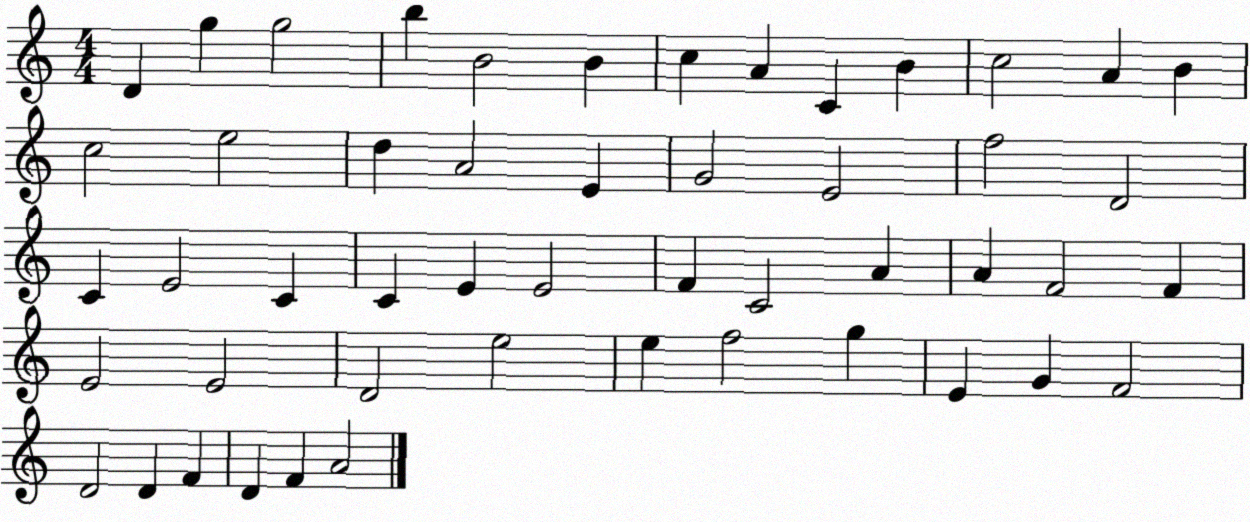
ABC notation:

X:1
T:
M:4/4
L:1/8
K:C
D2 g2 g4 | b2 B4 B2 | c2 A2 C2 B2 | c4 A2 B2 |
c4 e4 | d2 A4 E2 | G4 E4 | f4 D4 |
C2 E4 C2 | C2 E2 E4 | F2 C4 A2 | A2 F4 F2 |
E4 E4 | D4 e4 | e2 f4 g2 | E2 G2 F4 |
D4 D2 F2 | D2 F2 A4 |]